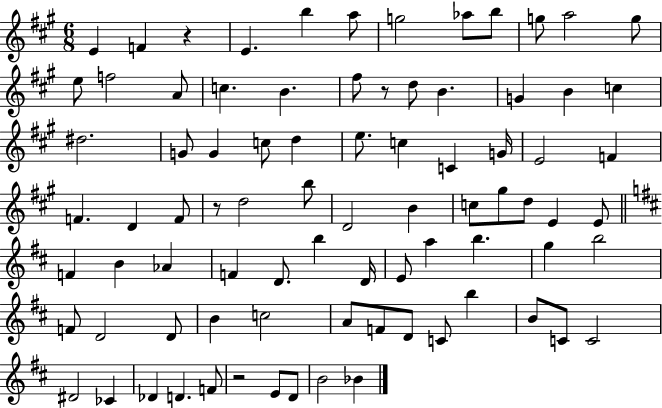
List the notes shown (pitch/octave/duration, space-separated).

E4/q F4/q R/q E4/q. B5/q A5/e G5/h Ab5/e B5/e G5/e A5/h G5/e E5/e F5/h A4/e C5/q. B4/q. F#5/e R/e D5/e B4/q. G4/q B4/q C5/q D#5/h. G4/e G4/q C5/e D5/q E5/e. C5/q C4/q G4/s E4/h F4/q F4/q. D4/q F4/e R/e D5/h B5/e D4/h B4/q C5/e G#5/e D5/e E4/q E4/e F4/q B4/q Ab4/q F4/q D4/e. B5/q D4/s E4/e A5/q B5/q. G5/q B5/h F4/e D4/h D4/e B4/q C5/h A4/e F4/e D4/e C4/e B5/q B4/e C4/e C4/h D#4/h Cb4/q Db4/q D4/q. F4/e R/h E4/e D4/e B4/h Bb4/q